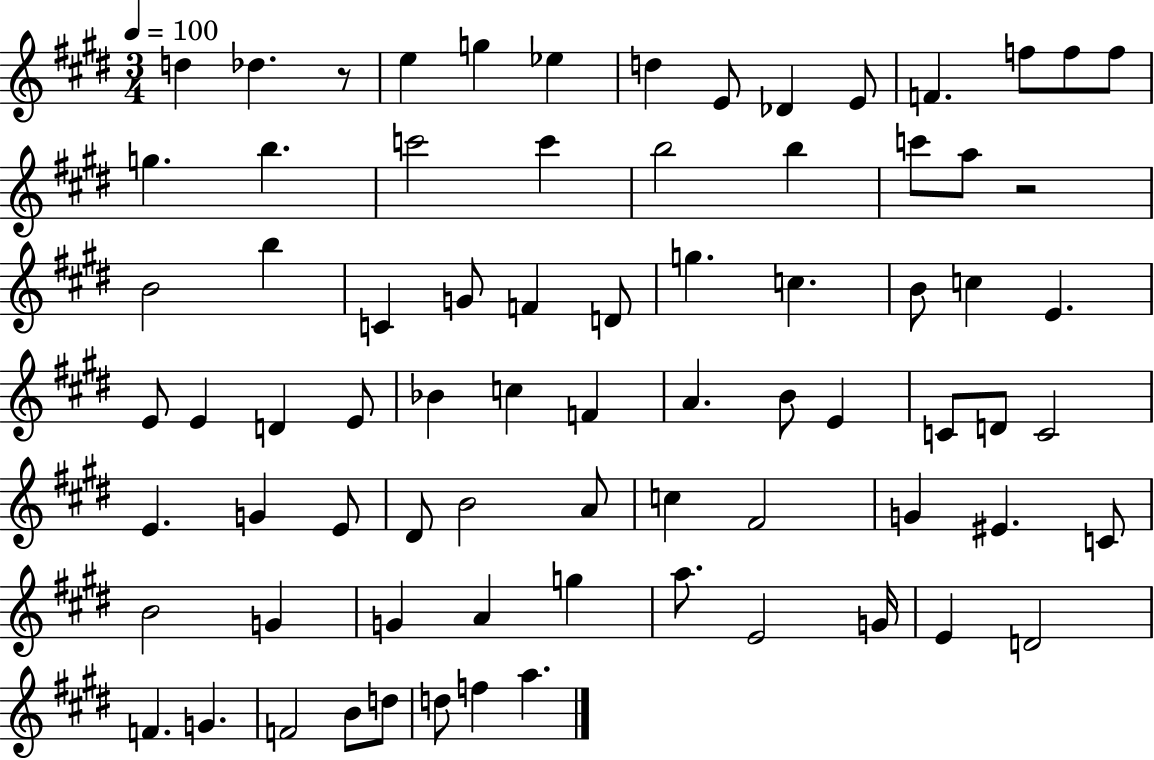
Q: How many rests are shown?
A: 2